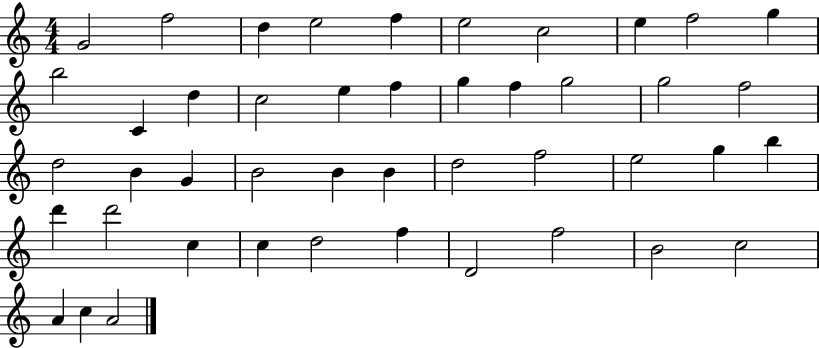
G4/h F5/h D5/q E5/h F5/q E5/h C5/h E5/q F5/h G5/q B5/h C4/q D5/q C5/h E5/q F5/q G5/q F5/q G5/h G5/h F5/h D5/h B4/q G4/q B4/h B4/q B4/q D5/h F5/h E5/h G5/q B5/q D6/q D6/h C5/q C5/q D5/h F5/q D4/h F5/h B4/h C5/h A4/q C5/q A4/h